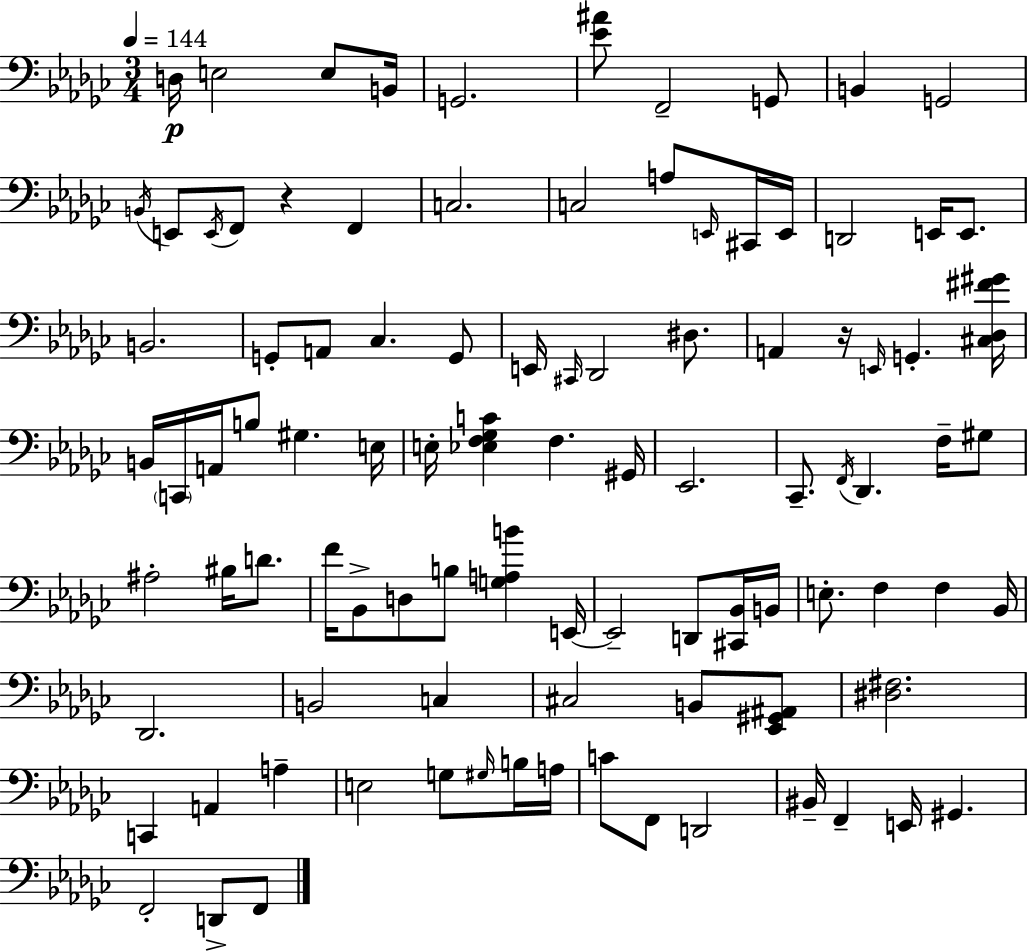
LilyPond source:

{
  \clef bass
  \numericTimeSignature
  \time 3/4
  \key ees \minor
  \tempo 4 = 144
  d16\p e2 e8 b,16 | g,2. | <ees' ais'>8 f,2-- g,8 | b,4 g,2 | \break \acciaccatura { b,16 } e,8 \acciaccatura { e,16 } f,8 r4 f,4 | c2. | c2 a8 \grace { e,16 } cis,16 e,16 | d,2 e,16 e,8. | \break b,2. | g,8-. a,8 ces4. g,8 | e,16 \grace { cis,16 } des,2 dis8. | a,4 r16 \grace { e,16 } g,4.-. <cis des fis' gis'>16 | \break b,16 \parenthesize c,16 a,16 b8 gis4. e16 | e16-. <ees f ges c'>4 f4. gis,16 | ees,2. | ces,8.-- \acciaccatura { f,16 } des,4. f16-- gis8 | \break ais2-. bis16 d'8. | f'16 bes,8-> d8 b8 <g a b'>4 e,16~ | e,2-- d,8 <cis, bes,>16 b,16 | e8.-. f4 f4 bes,16 | \break des,2. | b,2 c4 | cis2 b,8 <ees, gis, ais,>8 | <dis fis>2. | \break c,4 a,4 a4-- | e2 g8 \grace { gis16 } b16 a16 | c'8 f,8 d,2 | bis,16-- f,4-- e,16 gis,4. | \break f,2-. d,8-> f,8 | \bar "|."
}